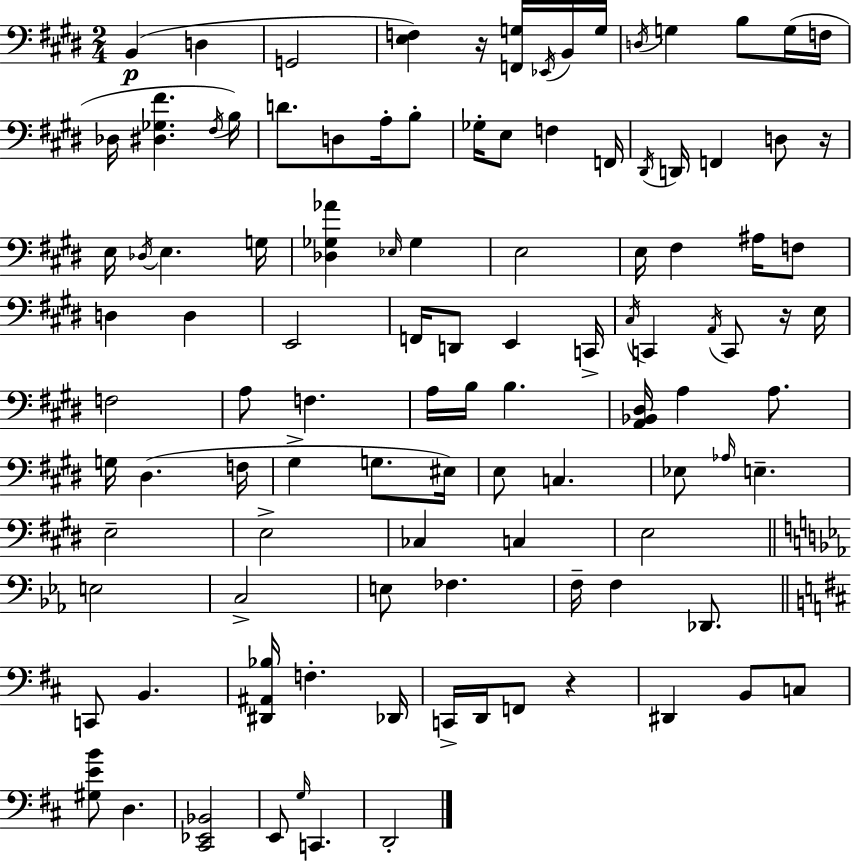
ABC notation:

X:1
T:
M:2/4
L:1/8
K:E clef=bass
(!p!B,,2 =D,2 | =G,,4 | [E,=F,]2) z/2 [=F,,=G,]/2 {/_E,,/2} B,,/2 =G,/2 | {/=D,/2} =G,2 B, (=G,/2 =F,/2 |
_D,/2 [^D,_G,F]3 {/F,/2} B,/2) | =D3/2 =D, .A,/2 .B, | ._G,/2 E, =F,2 =F,,/2 | {/D,,/2} =D,,/2 =F,,2 =D, z/2 |
E,/2 {/_D,/2} E,3 =G,/2 | [_D,_G,_A]2 {_E,/2} _G,2 | E,4 | E,/2 F,2 ^A,/2 =F, |
=D,2 =D,2 | E,,4 | =F,,/2 =D,, E,,2 !accent!=C,,/2 | {/C,/2} =C,,2 {/A,,/2} =C,, z/2 E,/2 |
=F,4 | A, =F,3 | A,/2 B,/2 B,3 | [A,,_B,,D,]/2 A,2 A,3/2 |
=G,/2 (D,3 =F,/2 | !accent!G,2 =G,3/2 ^E,/2) | E, =C,3 | _E, {_A,/2} !tenuto!=E,3 |
!tenuto!E,4 | !accent!E,4 | _C,2 =C,2 | E,4 ||
K:Eb clef=bass
=E,4 | !accent!C,4 | =E, _F,3 | !tenuto!F,/2 F,2 _D,,3/2 ||
K:D clef=bass
=C,, B,,3 | [^D,,^A,,_B,]/2 .=F,3 _D,,/2 | !accent!=C,,/2 D,,/2 =F,, z2 | ^D,,2 B,, =C, |
[^G,EB] D,3 | [C,,_E,,_B,,]4 | E,, {G,/2} =C,,3 | .D,,4 |]